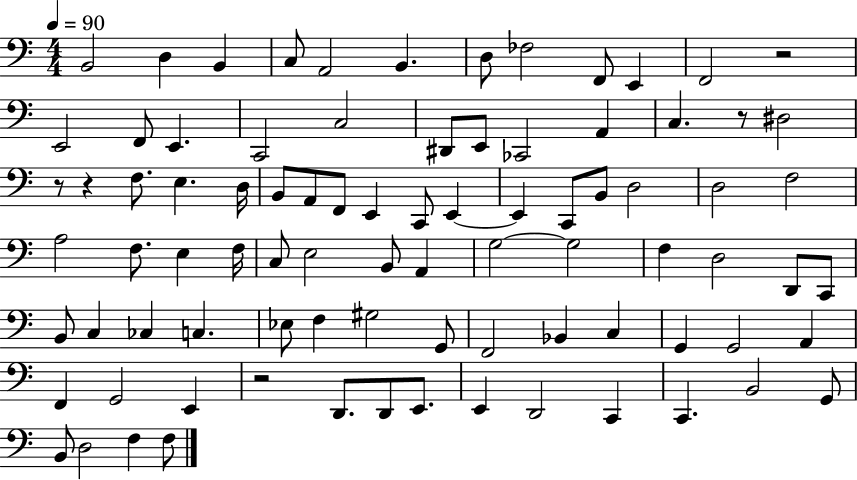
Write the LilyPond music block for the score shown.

{
  \clef bass
  \numericTimeSignature
  \time 4/4
  \key c \major
  \tempo 4 = 90
  b,2 d4 b,4 | c8 a,2 b,4. | d8 fes2 f,8 e,4 | f,2 r2 | \break e,2 f,8 e,4. | c,2 c2 | dis,8 e,8 ces,2 a,4 | c4. r8 dis2 | \break r8 r4 f8. e4. d16 | b,8 a,8 f,8 e,4 c,8 e,4~ | e,4 c,8 b,8 d2 | d2 f2 | \break a2 f8. e4 f16 | c8 e2 b,8 a,4 | g2~ g2 | f4 d2 d,8 c,8 | \break b,8 c4 ces4 c4. | ees8 f4 gis2 g,8 | f,2 bes,4 c4 | g,4 g,2 a,4 | \break f,4 g,2 e,4 | r2 d,8. d,8 e,8. | e,4 d,2 c,4 | c,4. b,2 g,8 | \break b,8 d2 f4 f8 | \bar "|."
}